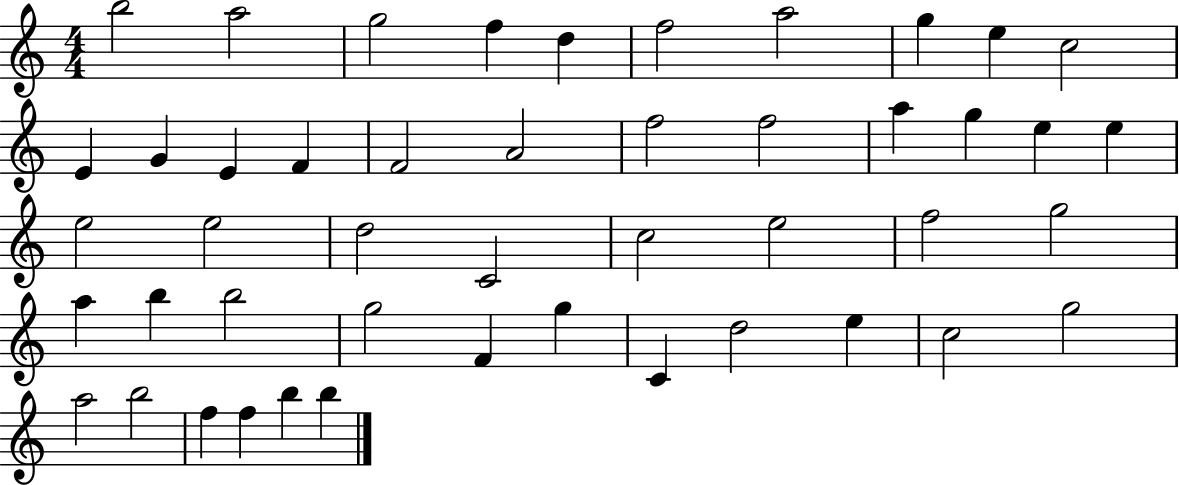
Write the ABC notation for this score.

X:1
T:
M:4/4
L:1/8
K:C
b4 a4 | g4 f2 d2 | f4 a4 | g2 e2 c4 |
E2 G2 E2 F2 | F4 A4 | f4 f4 | a2 g2 e2 e2 |
e4 e4 | d4 C4 | c4 e4 | f4 g4 |
a2 b2 b4 | g4 F2 g2 | C2 d4 e2 | c4 g4 |
a4 b4 | f2 f2 b2 b2 |]